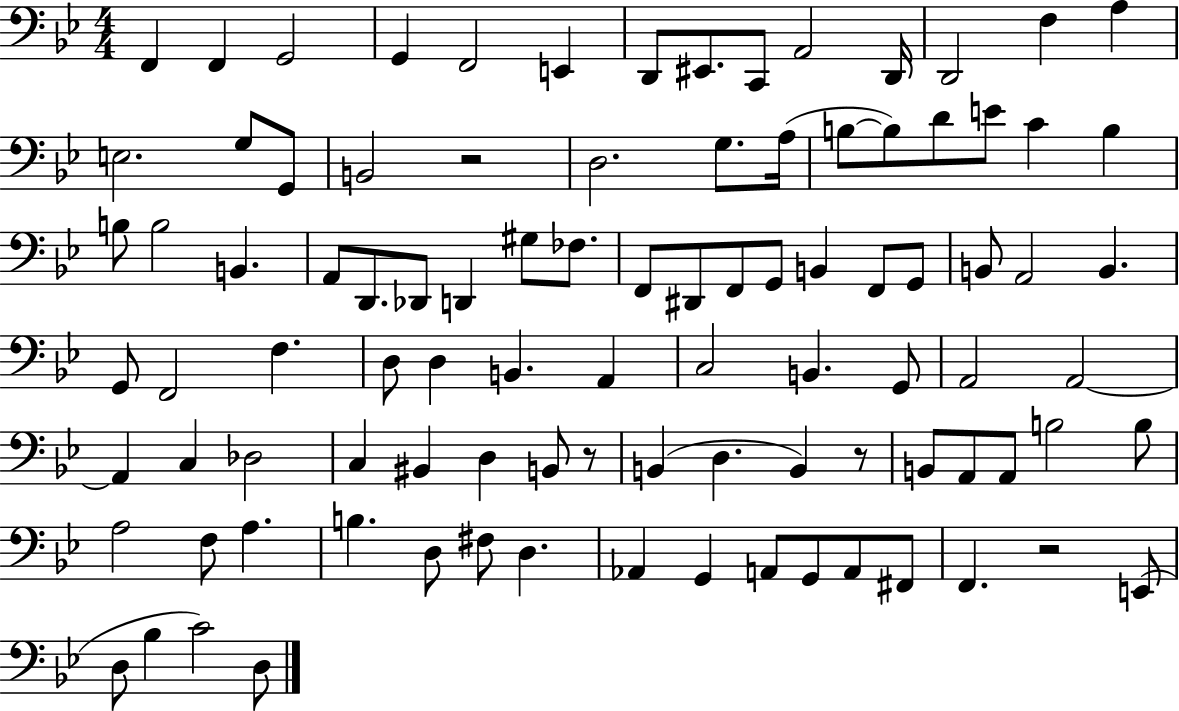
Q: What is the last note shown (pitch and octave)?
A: D3